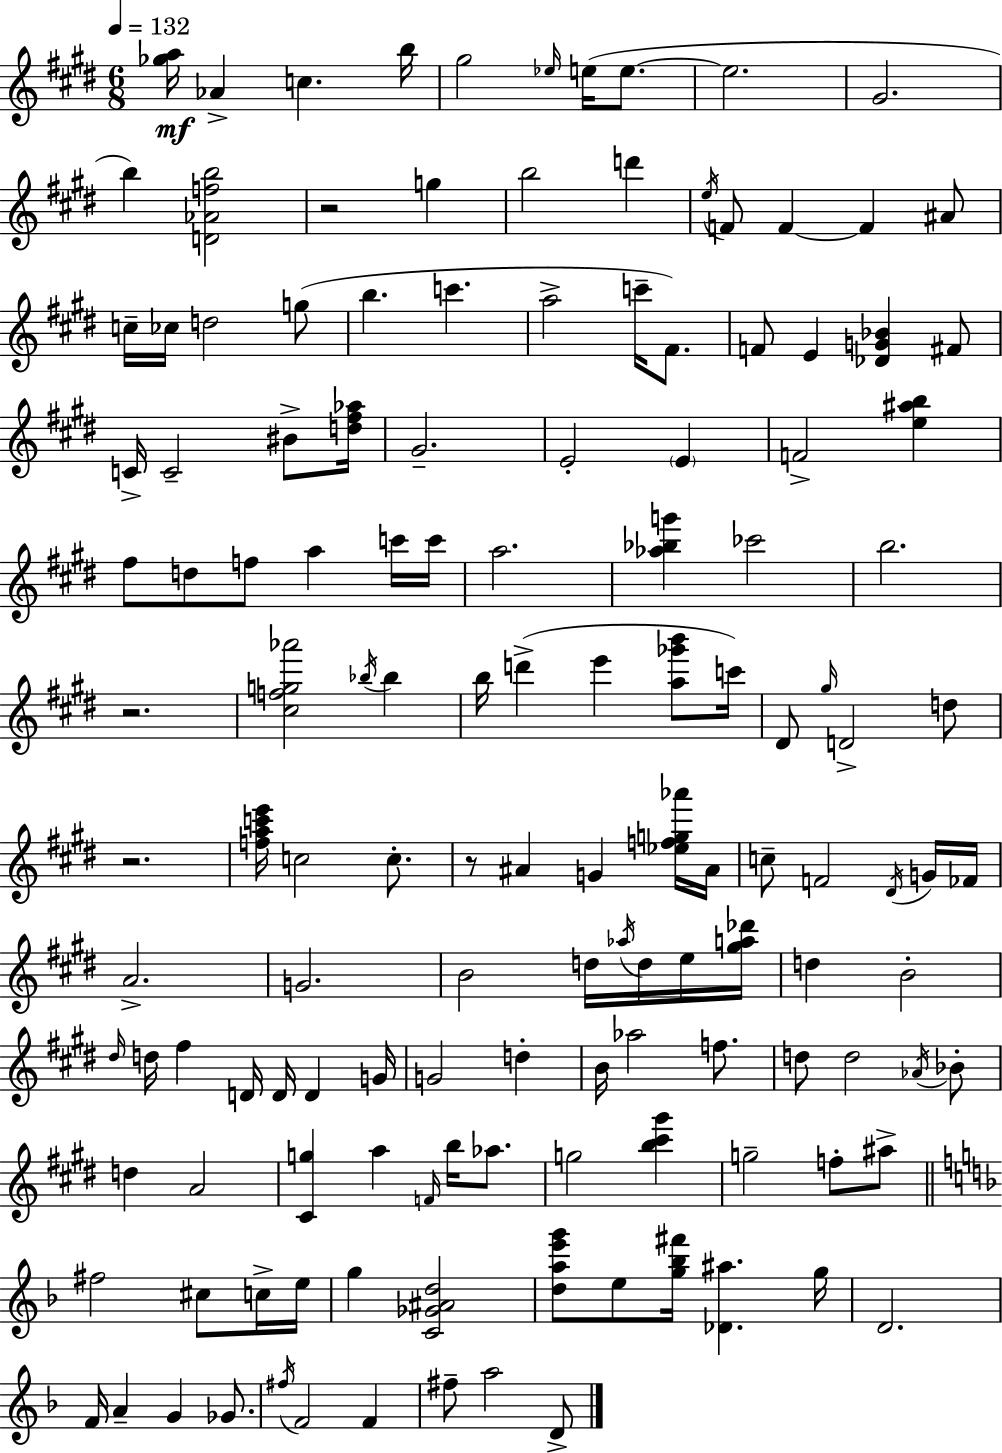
{
  \clef treble
  \numericTimeSignature
  \time 6/8
  \key e \major
  \tempo 4 = 132
  <ges'' a''>16\mf aes'4-> c''4. b''16 | gis''2 \grace { ees''16 }( e''16 e''8.~ | e''2. | gis'2. | \break b''4) <d' aes' f'' b''>2 | r2 g''4 | b''2 d'''4 | \acciaccatura { e''16 } f'8 f'4~ f'4 ais'8 | \break c''16-- ces''16 d''2 g''8( | b''4. c'''4. | a''2-> c'''16-- fis'8.) | f'8 e'4 <des' g' bes'>4 fis'8 | \break c'16-> c'2-- bis'8-> <d'' fis'' aes''>16 | gis'2.-- | e'2-. \parenthesize e'4 | f'2-> <e'' ais'' b''>4 | \break fis''8 d''8 f''8 a''4 c'''16 c'''16 | a''2. | <aes'' bes'' g'''>4 ces'''2 | b''2. | \break r2. | <cis'' f'' g'' aes'''>2 \acciaccatura { bes''16 } bes''4 | b''16 d'''4->( e'''4 <a'' ges''' b'''>8 c'''16) | dis'8 \grace { gis''16 } d'2-> d''8 | \break r2. | <f'' a'' c''' e'''>16 c''2 c''8.-. | r8 ais'4 g'4 <ees'' f'' g'' aes'''>16 ais'16 | c''8-- f'2 \acciaccatura { dis'16 } g'16 fes'16 | \break a'2.-> | g'2. | b'2 d''16 \acciaccatura { aes''16 } d''16 e''16 <gis'' a'' des'''>16 | d''4 b'2-. | \break \grace { dis''16 } d''16 fis''4 d'16 d'16 d'4 g'16 | g'2 d''4-. | b'16 aes''2 f''8. | d''8 d''2 \acciaccatura { aes'16 } bes'8-. | \break d''4 a'2 | <cis' g''>4 a''4 \grace { f'16 } b''16 aes''8. | g''2 <b'' cis''' gis'''>4 | g''2-- f''8-. ais''8-> | \break \bar "||" \break \key f \major fis''2 cis''8 c''16-> e''16 | g''4 <c' ges' ais' d''>2 | <d'' a'' e''' g'''>8 e''8 <g'' bes'' fis'''>16 <des' ais''>4. g''16 | d'2. | \break f'16 a'4-- g'4 ges'8. | \acciaccatura { fis''16 } f'2 f'4 | fis''8-- a''2 d'8-> | \bar "|."
}